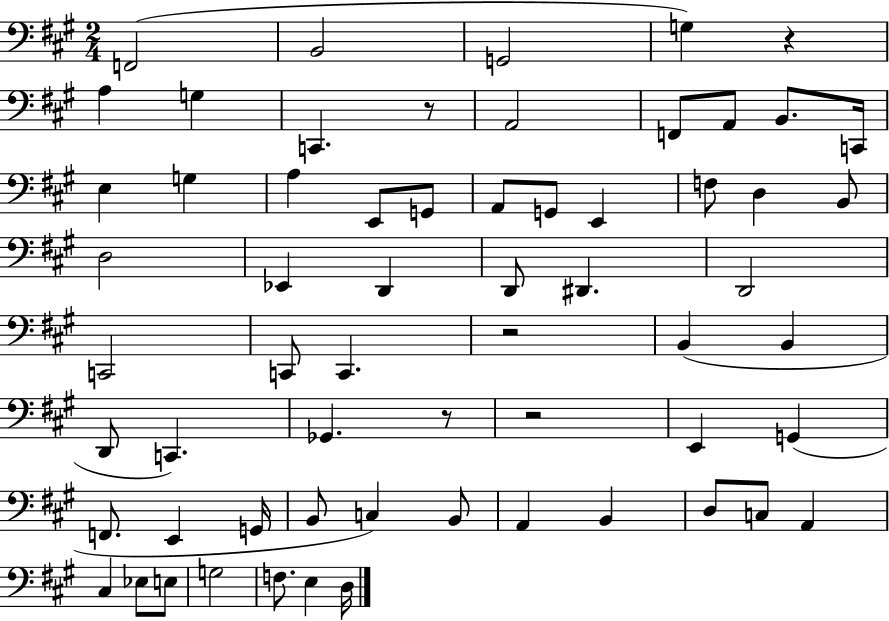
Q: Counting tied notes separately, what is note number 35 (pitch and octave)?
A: D2